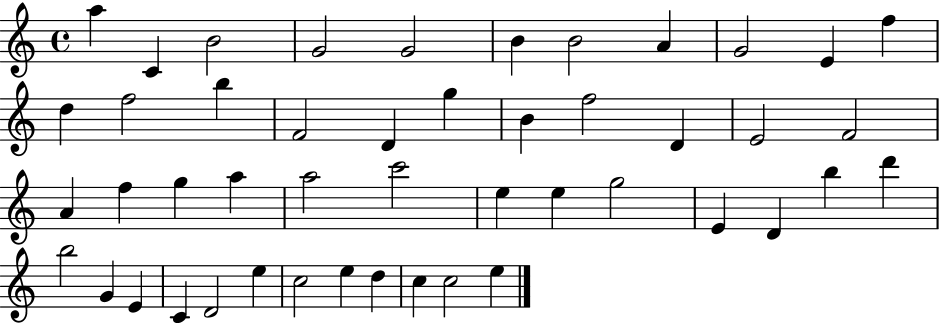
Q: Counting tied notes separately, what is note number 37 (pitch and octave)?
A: G4